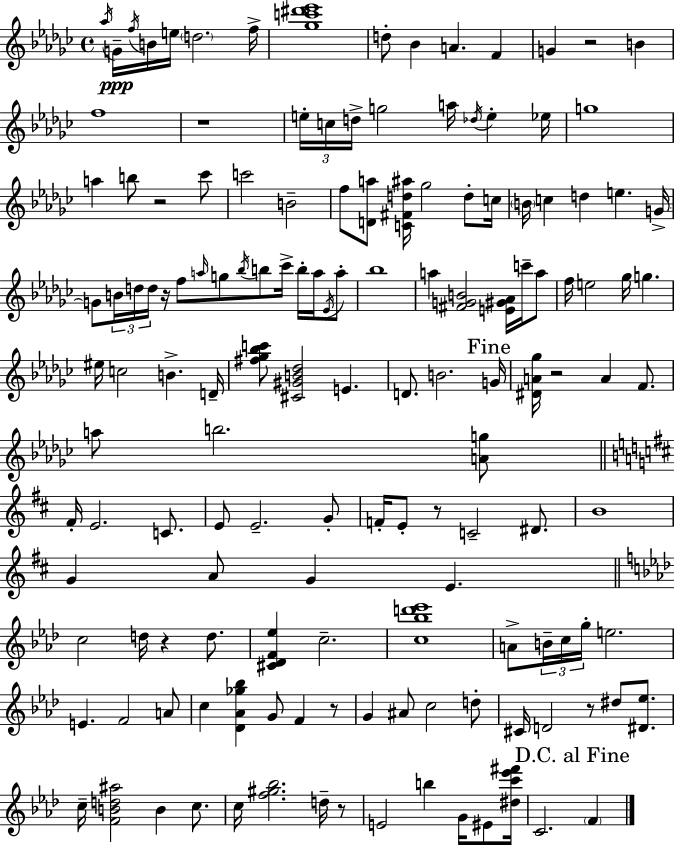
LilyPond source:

{
  \clef treble
  \time 4/4
  \defaultTimeSignature
  \key ees \minor
  \acciaccatura { aes''16 }\ppp g'16-- \acciaccatura { f''16 } b'16 e''16 \parenthesize d''2. f''16-> | <ges'' c''' dis''' ees'''>1 | d''8-. bes'4 a'4. f'4 | g'4 r2 b'4 | \break f''1 | r1 | \tuplet 3/2 { e''16-. c''16 d''16-> } g''2 a''16 \acciaccatura { des''16 } e''4-. ees''16 | g''1 | \break a''4 b''8 r2 ces'''8 | c'''2 b'2-- | f''8 <d' a''>8 <c' fis' d'' ais''>16 ges''2 d''8-. c''16 | \parenthesize b'16 c''4 d''4 e''4. g'16->~ | \break g'8 \tuplet 3/2 { b'16 d''16 d''16 } r16 f''8 \grace { a''16 } g''8 \acciaccatura { bes''16 } b''8 ces'''16-> b''16-. a''16 \acciaccatura { ees'16 } a''8-. | bes''1 | a''4 <fis' g' b'>2 <e' gis' aes'>16 c'''16-- a''8 | f''16 e''2 ges''16 g''4. | \break eis''16 c''2 b'4.-> d'16-- | <fis'' ges'' bes'' c'''>8 <cis' gis' b' des''>2 e'4. | d'8. b'2. g'16 | \once \override Score.RehearsalMark.break-visibility = #begin-of-line-invisible \once \override Score.RehearsalMark.self-alignment-X = #RIGHT \mark "Fine" <dis' a' ges''>16 r2 a'4 f'8. | \break a''8 b''2. <a' g''>8 | \bar "||" \break \key d \major fis'16-. e'2. c'8. | e'8 e'2.-- g'8-. | f'16-. e'8-. r8 c'2-- dis'8. | b'1 | \break g'4 a'8 g'4 e'4. | \bar "||" \break \key aes \major c''2 d''16 r4 d''8. | <cis' des' f' ees''>4 c''2.-- | <c'' bes'' d''' ees'''>1 | a'8-> \tuplet 3/2 { b'16-- c''16 g''16-. } e''2. | \break e'4. f'2 a'8 | c''4 <des' aes' ges'' bes''>4 g'8 f'4 r8 | g'4 ais'8 c''2 d''8-. | cis'16 d'2 r8 dis''8 <dis' ees''>8. | \break c''16-- <f' b' d'' ais''>2 b'4 c''8. | c''16 <f'' gis'' bes''>2. d''16-- r8 | e'2 b''4 g'16 eis'8 <dis'' c''' ees''' fis'''>16 | c'2. \parenthesize f'4 | \break \once \override Score.RehearsalMark.break-visibility = #begin-of-line-invisible \once \override Score.RehearsalMark.self-alignment-X = #RIGHT \mark "D.C. al Fine" \bar "|."
}